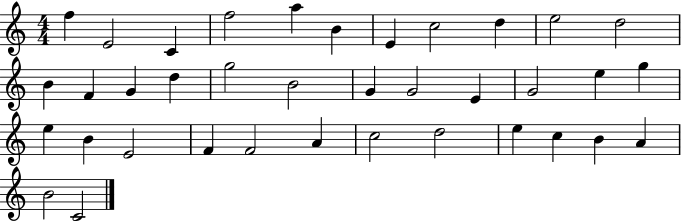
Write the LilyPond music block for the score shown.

{
  \clef treble
  \numericTimeSignature
  \time 4/4
  \key c \major
  f''4 e'2 c'4 | f''2 a''4 b'4 | e'4 c''2 d''4 | e''2 d''2 | \break b'4 f'4 g'4 d''4 | g''2 b'2 | g'4 g'2 e'4 | g'2 e''4 g''4 | \break e''4 b'4 e'2 | f'4 f'2 a'4 | c''2 d''2 | e''4 c''4 b'4 a'4 | \break b'2 c'2 | \bar "|."
}